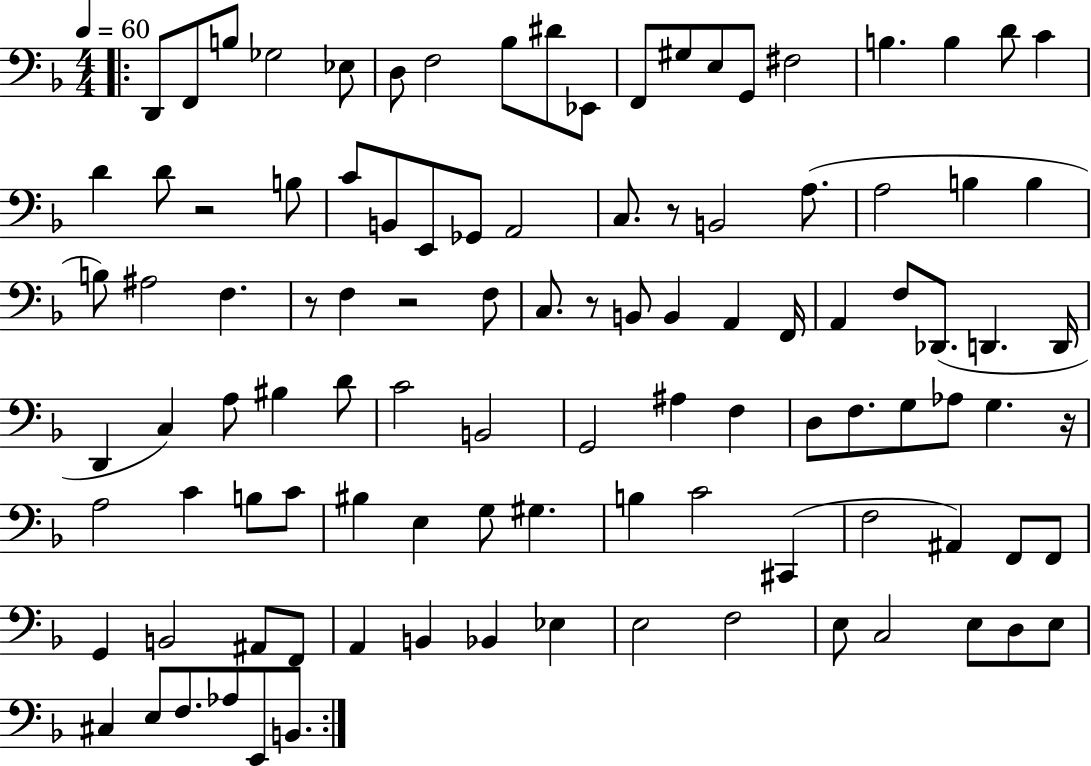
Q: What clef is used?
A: bass